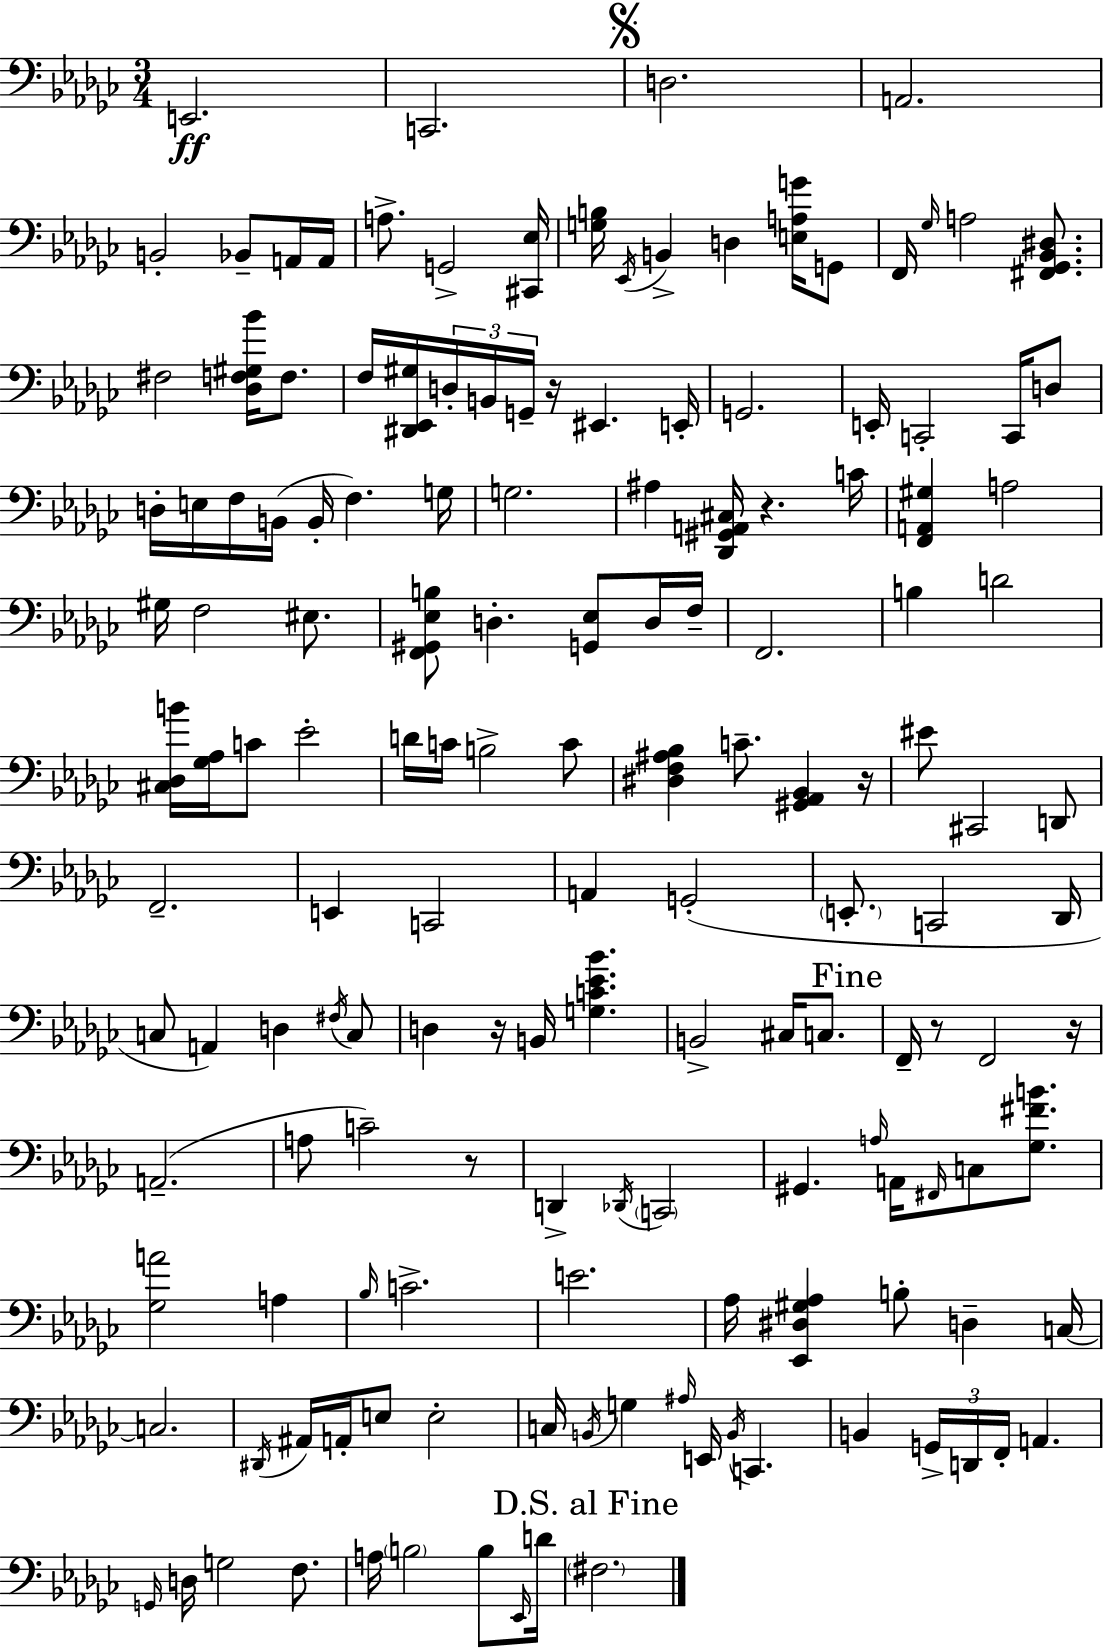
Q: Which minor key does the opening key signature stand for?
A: Eb minor